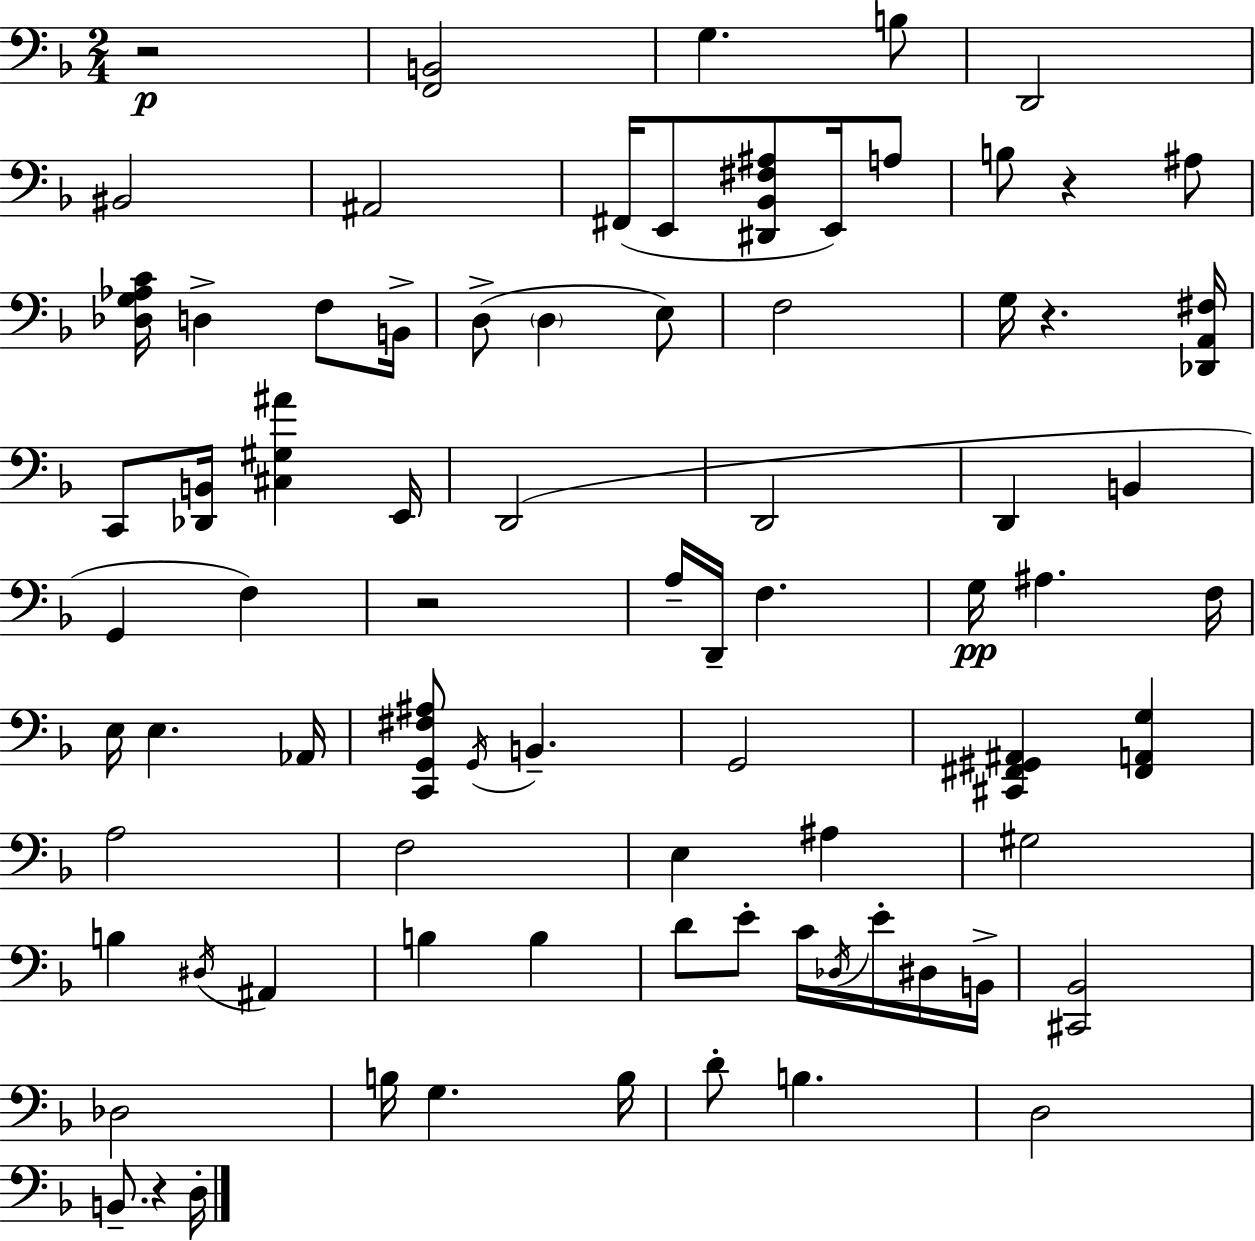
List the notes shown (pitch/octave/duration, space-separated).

R/h [F2,B2]/h G3/q. B3/e D2/h B#2/h A#2/h F#2/s E2/e [D#2,Bb2,F#3,A#3]/e E2/s A3/e B3/e R/q A#3/e [Db3,G3,Ab3,C4]/s D3/q F3/e B2/s D3/e D3/q E3/e F3/h G3/s R/q. [Db2,A2,F#3]/s C2/e [Db2,B2]/s [C#3,G#3,A#4]/q E2/s D2/h D2/h D2/q B2/q G2/q F3/q R/h A3/s D2/s F3/q. G3/s A#3/q. F3/s E3/s E3/q. Ab2/s [C2,G2,F#3,A#3]/e {G2/s} B2/q. G2/h [C#2,F#2,G#2,A#2]/q [F#2,A2,G3]/q A3/h F3/h E3/q A#3/q G#3/h B3/q {D#3/s} A#2/q B3/q B3/q D4/e E4/e C4/s {Db3/s} E4/s D#3/s B2/s [C#2,Bb2]/h Db3/h B3/s G3/q. B3/s D4/e B3/q. D3/h B2/e. R/q D3/s